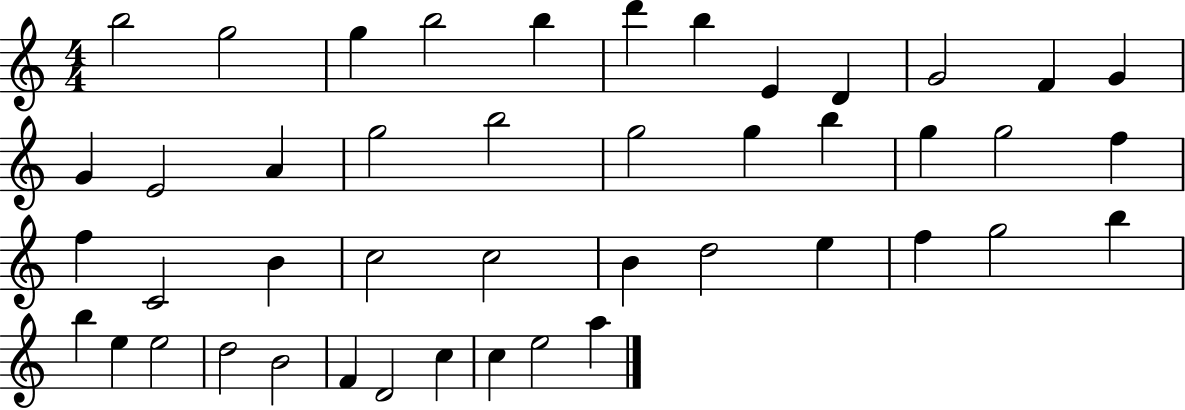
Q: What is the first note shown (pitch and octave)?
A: B5